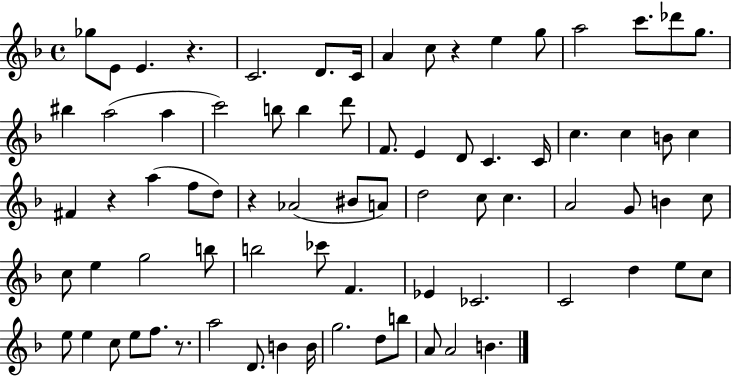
X:1
T:
M:C
L:1/8
K:F
_g E E3 z3 | C6 D3/2 C/2 | A2 c z2 e2 g | a4 c'3/2 _d' g3/2 |
^b2 (a4 a2 | c'4) =b =b2 d' | F3/2 E2 D C3 C/2 | c3 c2 =B c2 |
^F2 z2 (a2 =f d) | z2 (_A4 ^B =A) | d4 c c3 | A4 G =B2 c |
c e2 g4 =b | =b4 _c' F3 | _E2 _C6 | C4 d2 e c |
e e2 c e f3/2 z3/2 | a4 D3/2 =B2 =B/2 | g6 d =b | A A4 =B3 |]